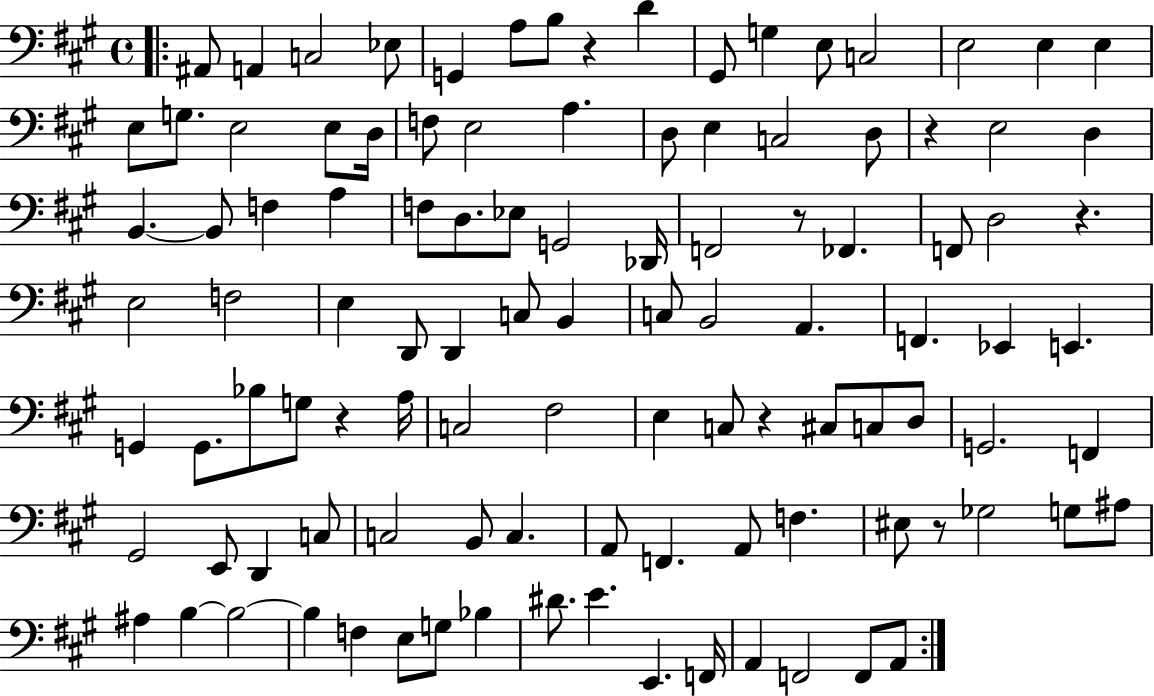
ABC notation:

X:1
T:
M:C
L:1/8
K:A clef=bass
|: ^A,, =A,,2 =C,4 _E, | =G,,2 A, B, z2 D2 | G,, =G,2 E, =C,4 | E,4 E,2 E,2 |
E, =G,3/2 E,4 E, D,/2 | =F, E,4 A,3 | D, E,2 =C,4 D, | z2 E,4 D,2 |
B,,3- B,, =F,2 A,2 | =F, D,3/2 _E, =G,,4 _D,,/2 | =F,,4 z _F,,3 | =F,, D,4 z3 |
E,4 =F,4 | E,2 D,, D,,2 =C, B,,2 | =C, B,,4 A,,3 | =F,,3 _E,,2 =E,,3 |
=G,,2 =G,,3/2 _B, =G, z2 A,/2 | =C,4 F,4 | E,2 =C, z2 ^C, =C, D, | =G,,6 =F,,2 |
G,,4 E,, D,,2 =C, | =C,4 B,, =C,3 | A,, =F,,3 A,, =F,3 | ^E, z _G,4 =G, ^A, |
^A,2 B,2- B,4- | B,2 =F,2 E, =G, _B,2 | ^D3/2 E3 E,,3 =F,,/2 | A,,2 =F,,4 =F,, A,, :|